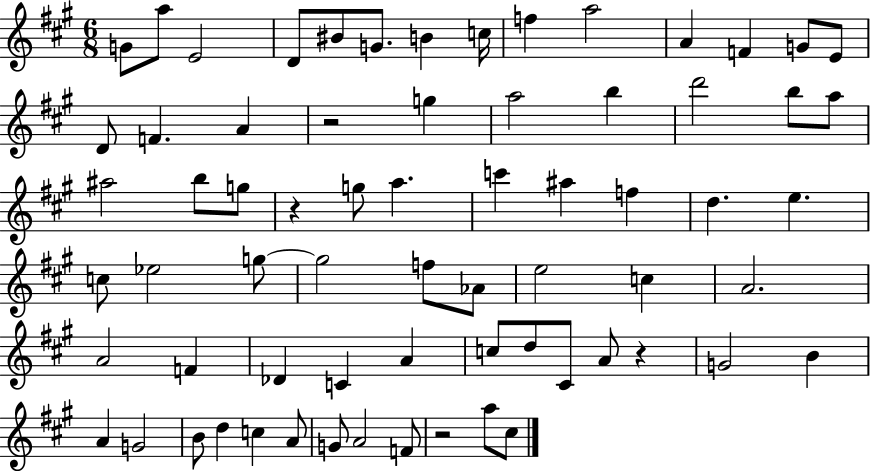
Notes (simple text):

G4/e A5/e E4/h D4/e B#4/e G4/e. B4/q C5/s F5/q A5/h A4/q F4/q G4/e E4/e D4/e F4/q. A4/q R/h G5/q A5/h B5/q D6/h B5/e A5/e A#5/h B5/e G5/e R/q G5/e A5/q. C6/q A#5/q F5/q D5/q. E5/q. C5/e Eb5/h G5/e G5/h F5/e Ab4/e E5/h C5/q A4/h. A4/h F4/q Db4/q C4/q A4/q C5/e D5/e C#4/e A4/e R/q G4/h B4/q A4/q G4/h B4/e D5/q C5/q A4/e G4/e A4/h F4/e R/h A5/e C#5/e